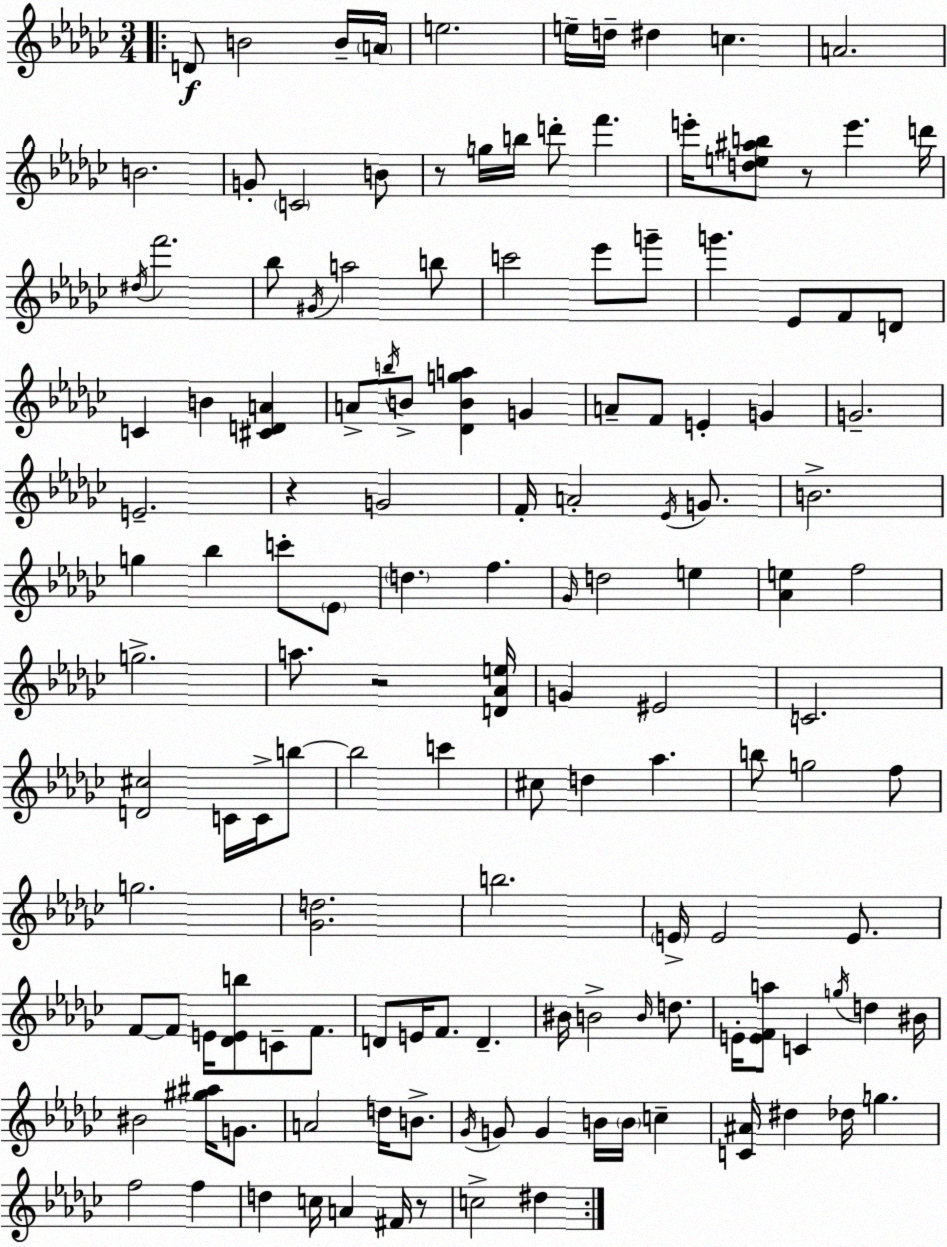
X:1
T:
M:3/4
L:1/8
K:Ebm
|: !f!=D =B4 !tenuto!=B/2 =A/2 | =e6 | !tenuto!=e/2 !tenuto!=d/2 ^d2 =c3 | =A6 |
=B6 | .=G =C4 =B | z =g/2 =b/2 .=d' f'3 | .=e'/2 [=d=e^a=b] z =e'3 =d'/2 |
{/^d/2} f'6 | b {/^G/2} =a4 =b | =c'4 e' !tenuto!=g' | =g'3 E F =D |
=C2 =B2 [^C=D=A]2 | !accent!=A {/=b/2} !accent!=B [D=B=g=a]2 =G2 | !tenuto!=A F .=E2 =G2 | !tenuto!=G6 |
!tenuto!=E6 | z2 =G4 | .F/2 .=A4 {/E/2} =G3/2 | !accent!=B6 |
=g2 b2 .=c' E | =d3 f3 | {G/2} =d4 =e2 | [A=e]2 f4 |
!accent!=g6 | =a3/2 z4 [=D_A=e]/2 | =G2 ^E4 | =C6 |
[=D^c]4 =C/2 !accent!=C/2 =b- | =b4 =c'2 | ^c =d2 a3 | =b =g4 f |
=g6 | [G=d]6 | =b6 | !accent!=E/2 =E4 =E3/2 |
F- F =E/2 [D=E=b] !tenuto!=C F3/2 | =D =E/2 F3/2 !tenuto!=D3 | ^B/2 !accent!=B4 {=B/2} =d3/2 | .=E/2 [=EF=a] =C2 {/=g/2} =d2 ^B/2 |
^B4 [^g^a]/2 =G3/2 | =A4 =d/2 !accent!=B3/2 | {/G/2} =G =G2 =B/2 =B/2 !tenuto!=c2 | [=C^A]/2 ^d2 _d/2 =g3 |
f4 f2 | =d2 =c/2 =A2 ^F/2 z | !accent!=c4 ^d2 :|